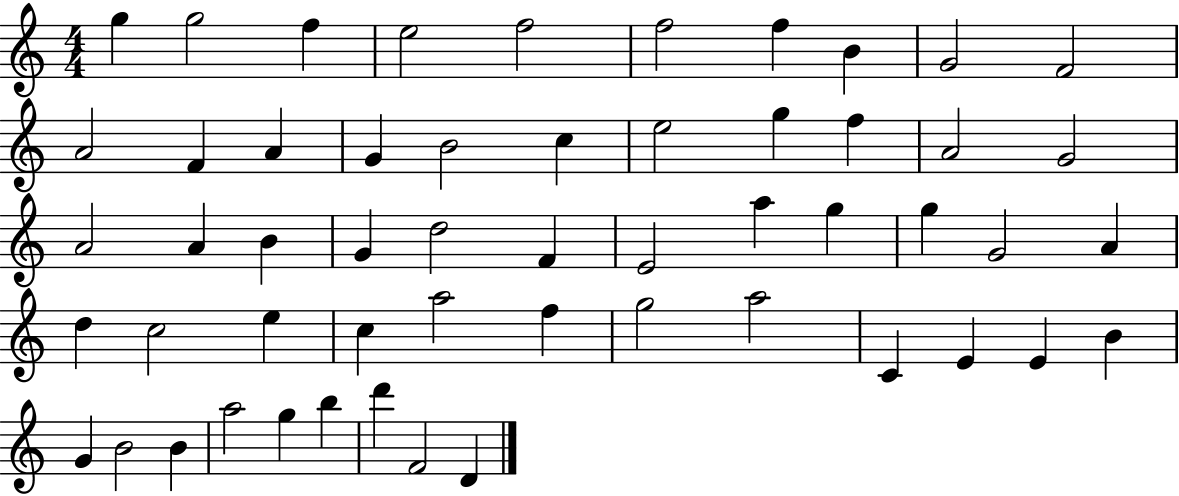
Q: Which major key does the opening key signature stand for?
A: C major